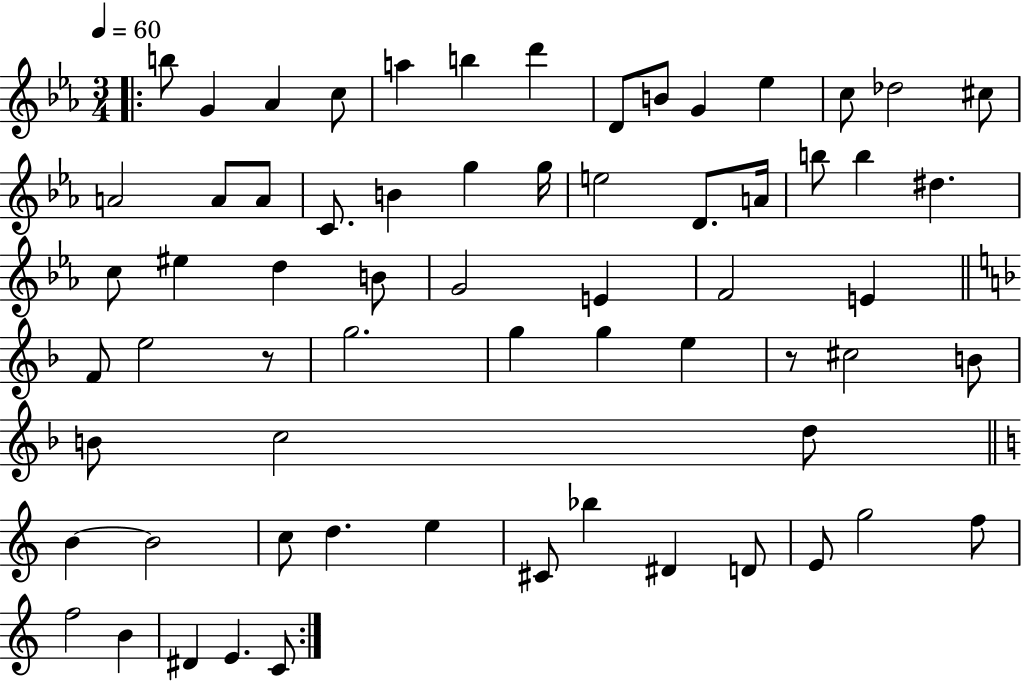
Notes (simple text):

B5/e G4/q Ab4/q C5/e A5/q B5/q D6/q D4/e B4/e G4/q Eb5/q C5/e Db5/h C#5/e A4/h A4/e A4/e C4/e. B4/q G5/q G5/s E5/h D4/e. A4/s B5/e B5/q D#5/q. C5/e E#5/q D5/q B4/e G4/h E4/q F4/h E4/q F4/e E5/h R/e G5/h. G5/q G5/q E5/q R/e C#5/h B4/e B4/e C5/h D5/e B4/q B4/h C5/e D5/q. E5/q C#4/e Bb5/q D#4/q D4/e E4/e G5/h F5/e F5/h B4/q D#4/q E4/q. C4/e